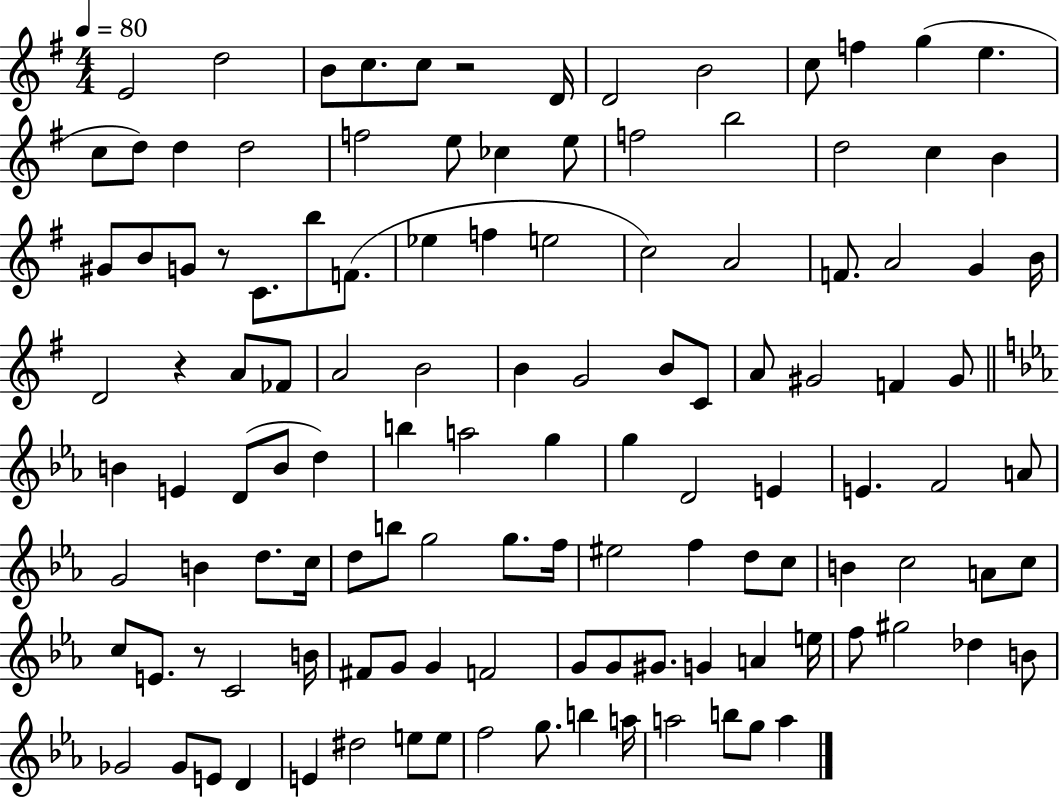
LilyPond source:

{
  \clef treble
  \numericTimeSignature
  \time 4/4
  \key g \major
  \tempo 4 = 80
  e'2 d''2 | b'8 c''8. c''8 r2 d'16 | d'2 b'2 | c''8 f''4 g''4( e''4. | \break c''8 d''8) d''4 d''2 | f''2 e''8 ces''4 e''8 | f''2 b''2 | d''2 c''4 b'4 | \break gis'8 b'8 g'8 r8 c'8. b''8 f'8.( | ees''4 f''4 e''2 | c''2) a'2 | f'8. a'2 g'4 b'16 | \break d'2 r4 a'8 fes'8 | a'2 b'2 | b'4 g'2 b'8 c'8 | a'8 gis'2 f'4 gis'8 | \break \bar "||" \break \key ees \major b'4 e'4 d'8( b'8 d''4) | b''4 a''2 g''4 | g''4 d'2 e'4 | e'4. f'2 a'8 | \break g'2 b'4 d''8. c''16 | d''8 b''8 g''2 g''8. f''16 | eis''2 f''4 d''8 c''8 | b'4 c''2 a'8 c''8 | \break c''8 e'8. r8 c'2 b'16 | fis'8 g'8 g'4 f'2 | g'8 g'8 gis'8. g'4 a'4 e''16 | f''8 gis''2 des''4 b'8 | \break ges'2 ges'8 e'8 d'4 | e'4 dis''2 e''8 e''8 | f''2 g''8. b''4 a''16 | a''2 b''8 g''8 a''4 | \break \bar "|."
}